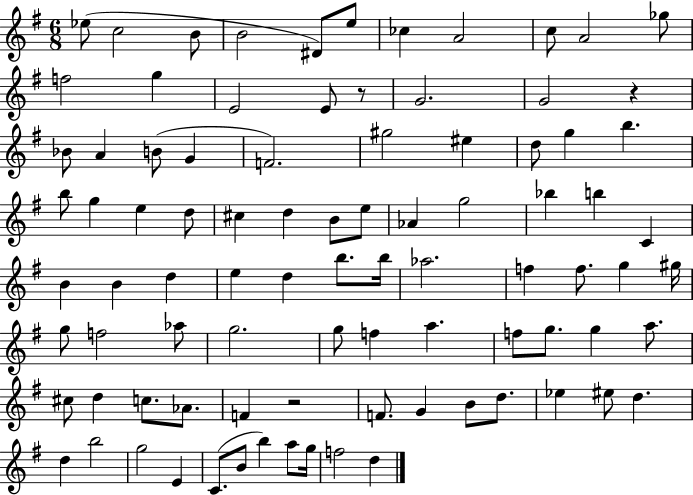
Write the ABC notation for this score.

X:1
T:
M:6/8
L:1/8
K:G
(_e c4 B | B4 ^D) e | _c2 A4 | c A4 _g |
=f4 g2 | E4 E z | G6 | G4 z2 |
_B A2 (=B G2 | =F6) | ^g4 ^e2 | d g2 b3 |
b g2 e2 d | ^c2 d2 B e | _A2 g4 | _b2 =b2 C2 |
B2 B2 d2 | e2 d2 b3/2 b/2 | _a6 | =f2 =f3/2 g2 ^g/2 |
g =f4 _a | g6 | g =f2 a3 | =f g3/2 g2 a3/2 |
^c d2 =c3/2 _A3/2 | =F2 z4 | =F3/2 G2 B d3/2 | _e2 ^e d3 |
d2 b4 | g4 E2 | (C3/2 B b2) a g/2 | =f4 d2 |]